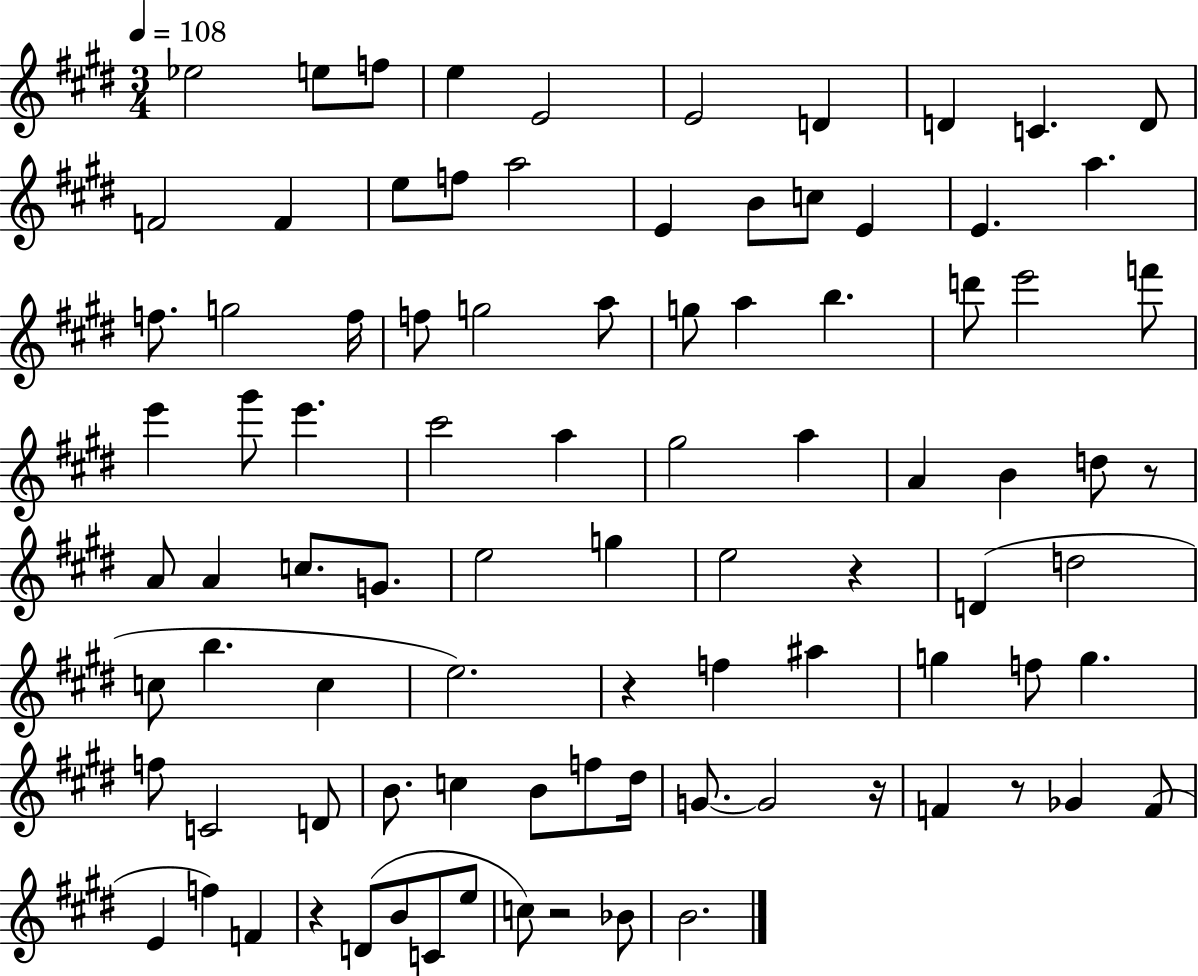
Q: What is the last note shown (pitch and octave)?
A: B4